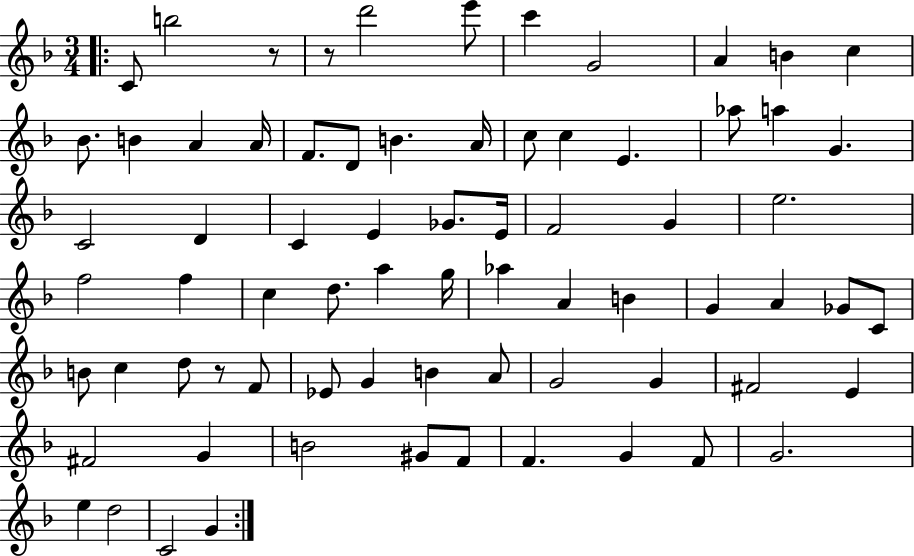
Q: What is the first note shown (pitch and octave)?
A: C4